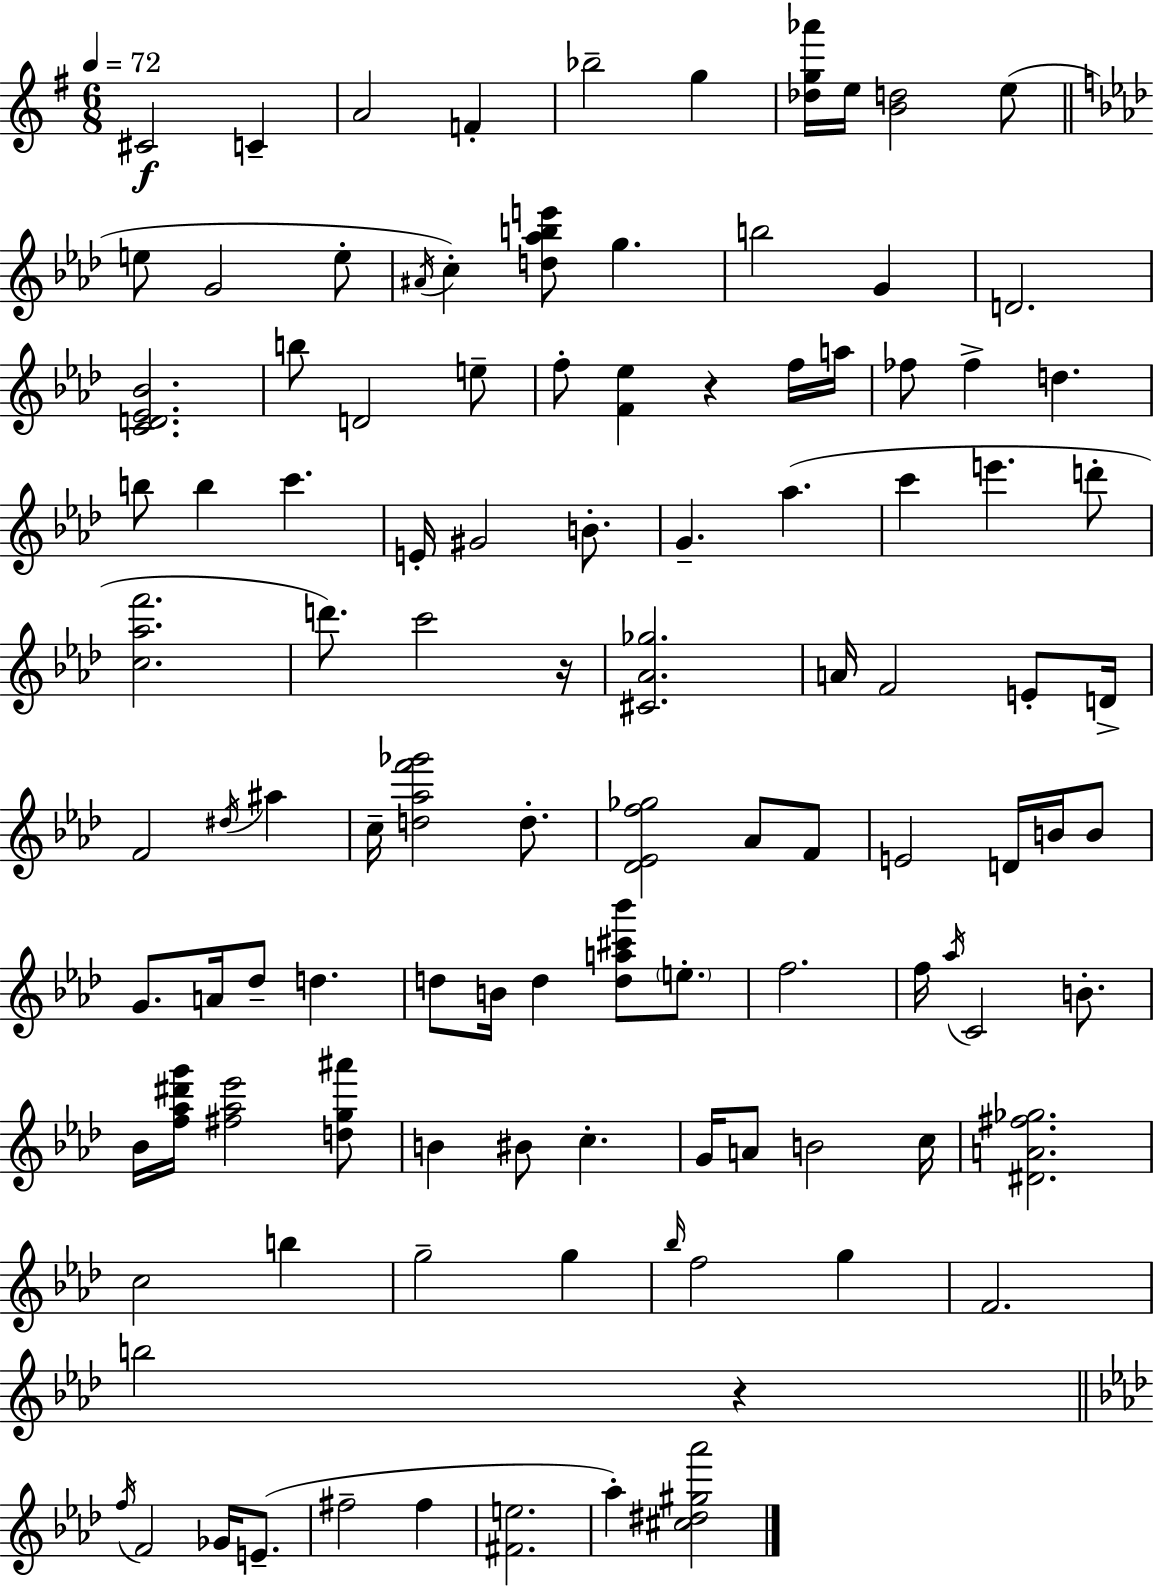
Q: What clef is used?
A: treble